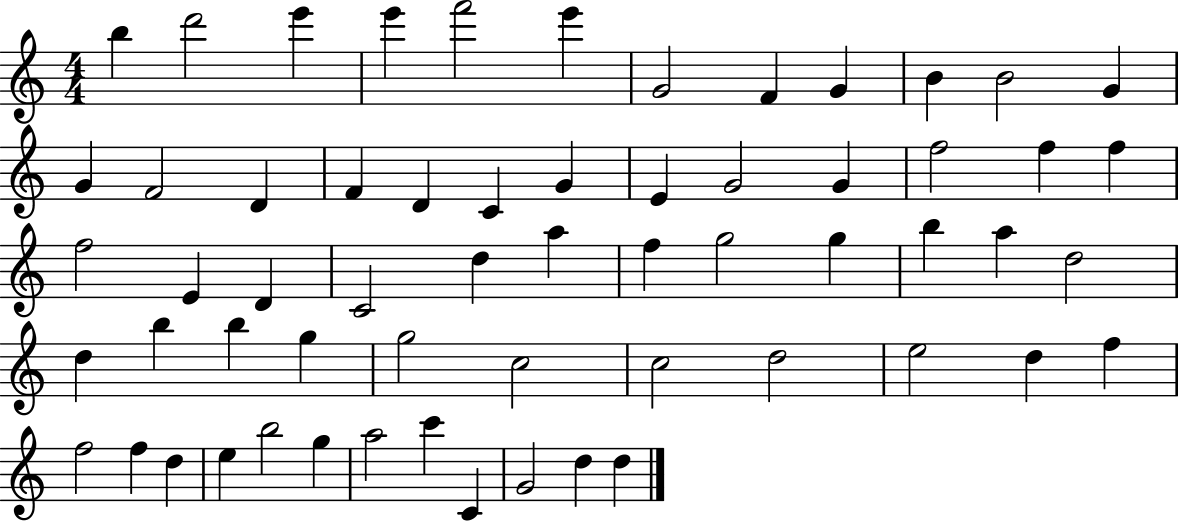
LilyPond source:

{
  \clef treble
  \numericTimeSignature
  \time 4/4
  \key c \major
  b''4 d'''2 e'''4 | e'''4 f'''2 e'''4 | g'2 f'4 g'4 | b'4 b'2 g'4 | \break g'4 f'2 d'4 | f'4 d'4 c'4 g'4 | e'4 g'2 g'4 | f''2 f''4 f''4 | \break f''2 e'4 d'4 | c'2 d''4 a''4 | f''4 g''2 g''4 | b''4 a''4 d''2 | \break d''4 b''4 b''4 g''4 | g''2 c''2 | c''2 d''2 | e''2 d''4 f''4 | \break f''2 f''4 d''4 | e''4 b''2 g''4 | a''2 c'''4 c'4 | g'2 d''4 d''4 | \break \bar "|."
}